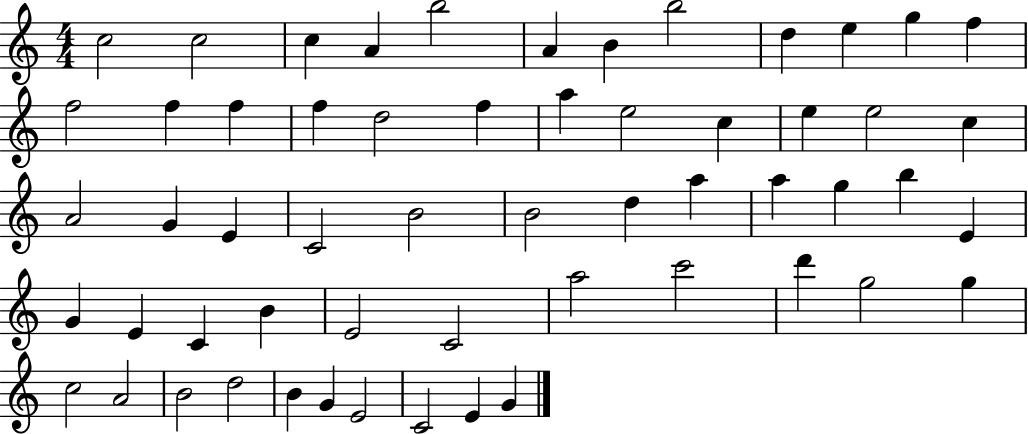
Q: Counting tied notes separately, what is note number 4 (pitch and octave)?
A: A4